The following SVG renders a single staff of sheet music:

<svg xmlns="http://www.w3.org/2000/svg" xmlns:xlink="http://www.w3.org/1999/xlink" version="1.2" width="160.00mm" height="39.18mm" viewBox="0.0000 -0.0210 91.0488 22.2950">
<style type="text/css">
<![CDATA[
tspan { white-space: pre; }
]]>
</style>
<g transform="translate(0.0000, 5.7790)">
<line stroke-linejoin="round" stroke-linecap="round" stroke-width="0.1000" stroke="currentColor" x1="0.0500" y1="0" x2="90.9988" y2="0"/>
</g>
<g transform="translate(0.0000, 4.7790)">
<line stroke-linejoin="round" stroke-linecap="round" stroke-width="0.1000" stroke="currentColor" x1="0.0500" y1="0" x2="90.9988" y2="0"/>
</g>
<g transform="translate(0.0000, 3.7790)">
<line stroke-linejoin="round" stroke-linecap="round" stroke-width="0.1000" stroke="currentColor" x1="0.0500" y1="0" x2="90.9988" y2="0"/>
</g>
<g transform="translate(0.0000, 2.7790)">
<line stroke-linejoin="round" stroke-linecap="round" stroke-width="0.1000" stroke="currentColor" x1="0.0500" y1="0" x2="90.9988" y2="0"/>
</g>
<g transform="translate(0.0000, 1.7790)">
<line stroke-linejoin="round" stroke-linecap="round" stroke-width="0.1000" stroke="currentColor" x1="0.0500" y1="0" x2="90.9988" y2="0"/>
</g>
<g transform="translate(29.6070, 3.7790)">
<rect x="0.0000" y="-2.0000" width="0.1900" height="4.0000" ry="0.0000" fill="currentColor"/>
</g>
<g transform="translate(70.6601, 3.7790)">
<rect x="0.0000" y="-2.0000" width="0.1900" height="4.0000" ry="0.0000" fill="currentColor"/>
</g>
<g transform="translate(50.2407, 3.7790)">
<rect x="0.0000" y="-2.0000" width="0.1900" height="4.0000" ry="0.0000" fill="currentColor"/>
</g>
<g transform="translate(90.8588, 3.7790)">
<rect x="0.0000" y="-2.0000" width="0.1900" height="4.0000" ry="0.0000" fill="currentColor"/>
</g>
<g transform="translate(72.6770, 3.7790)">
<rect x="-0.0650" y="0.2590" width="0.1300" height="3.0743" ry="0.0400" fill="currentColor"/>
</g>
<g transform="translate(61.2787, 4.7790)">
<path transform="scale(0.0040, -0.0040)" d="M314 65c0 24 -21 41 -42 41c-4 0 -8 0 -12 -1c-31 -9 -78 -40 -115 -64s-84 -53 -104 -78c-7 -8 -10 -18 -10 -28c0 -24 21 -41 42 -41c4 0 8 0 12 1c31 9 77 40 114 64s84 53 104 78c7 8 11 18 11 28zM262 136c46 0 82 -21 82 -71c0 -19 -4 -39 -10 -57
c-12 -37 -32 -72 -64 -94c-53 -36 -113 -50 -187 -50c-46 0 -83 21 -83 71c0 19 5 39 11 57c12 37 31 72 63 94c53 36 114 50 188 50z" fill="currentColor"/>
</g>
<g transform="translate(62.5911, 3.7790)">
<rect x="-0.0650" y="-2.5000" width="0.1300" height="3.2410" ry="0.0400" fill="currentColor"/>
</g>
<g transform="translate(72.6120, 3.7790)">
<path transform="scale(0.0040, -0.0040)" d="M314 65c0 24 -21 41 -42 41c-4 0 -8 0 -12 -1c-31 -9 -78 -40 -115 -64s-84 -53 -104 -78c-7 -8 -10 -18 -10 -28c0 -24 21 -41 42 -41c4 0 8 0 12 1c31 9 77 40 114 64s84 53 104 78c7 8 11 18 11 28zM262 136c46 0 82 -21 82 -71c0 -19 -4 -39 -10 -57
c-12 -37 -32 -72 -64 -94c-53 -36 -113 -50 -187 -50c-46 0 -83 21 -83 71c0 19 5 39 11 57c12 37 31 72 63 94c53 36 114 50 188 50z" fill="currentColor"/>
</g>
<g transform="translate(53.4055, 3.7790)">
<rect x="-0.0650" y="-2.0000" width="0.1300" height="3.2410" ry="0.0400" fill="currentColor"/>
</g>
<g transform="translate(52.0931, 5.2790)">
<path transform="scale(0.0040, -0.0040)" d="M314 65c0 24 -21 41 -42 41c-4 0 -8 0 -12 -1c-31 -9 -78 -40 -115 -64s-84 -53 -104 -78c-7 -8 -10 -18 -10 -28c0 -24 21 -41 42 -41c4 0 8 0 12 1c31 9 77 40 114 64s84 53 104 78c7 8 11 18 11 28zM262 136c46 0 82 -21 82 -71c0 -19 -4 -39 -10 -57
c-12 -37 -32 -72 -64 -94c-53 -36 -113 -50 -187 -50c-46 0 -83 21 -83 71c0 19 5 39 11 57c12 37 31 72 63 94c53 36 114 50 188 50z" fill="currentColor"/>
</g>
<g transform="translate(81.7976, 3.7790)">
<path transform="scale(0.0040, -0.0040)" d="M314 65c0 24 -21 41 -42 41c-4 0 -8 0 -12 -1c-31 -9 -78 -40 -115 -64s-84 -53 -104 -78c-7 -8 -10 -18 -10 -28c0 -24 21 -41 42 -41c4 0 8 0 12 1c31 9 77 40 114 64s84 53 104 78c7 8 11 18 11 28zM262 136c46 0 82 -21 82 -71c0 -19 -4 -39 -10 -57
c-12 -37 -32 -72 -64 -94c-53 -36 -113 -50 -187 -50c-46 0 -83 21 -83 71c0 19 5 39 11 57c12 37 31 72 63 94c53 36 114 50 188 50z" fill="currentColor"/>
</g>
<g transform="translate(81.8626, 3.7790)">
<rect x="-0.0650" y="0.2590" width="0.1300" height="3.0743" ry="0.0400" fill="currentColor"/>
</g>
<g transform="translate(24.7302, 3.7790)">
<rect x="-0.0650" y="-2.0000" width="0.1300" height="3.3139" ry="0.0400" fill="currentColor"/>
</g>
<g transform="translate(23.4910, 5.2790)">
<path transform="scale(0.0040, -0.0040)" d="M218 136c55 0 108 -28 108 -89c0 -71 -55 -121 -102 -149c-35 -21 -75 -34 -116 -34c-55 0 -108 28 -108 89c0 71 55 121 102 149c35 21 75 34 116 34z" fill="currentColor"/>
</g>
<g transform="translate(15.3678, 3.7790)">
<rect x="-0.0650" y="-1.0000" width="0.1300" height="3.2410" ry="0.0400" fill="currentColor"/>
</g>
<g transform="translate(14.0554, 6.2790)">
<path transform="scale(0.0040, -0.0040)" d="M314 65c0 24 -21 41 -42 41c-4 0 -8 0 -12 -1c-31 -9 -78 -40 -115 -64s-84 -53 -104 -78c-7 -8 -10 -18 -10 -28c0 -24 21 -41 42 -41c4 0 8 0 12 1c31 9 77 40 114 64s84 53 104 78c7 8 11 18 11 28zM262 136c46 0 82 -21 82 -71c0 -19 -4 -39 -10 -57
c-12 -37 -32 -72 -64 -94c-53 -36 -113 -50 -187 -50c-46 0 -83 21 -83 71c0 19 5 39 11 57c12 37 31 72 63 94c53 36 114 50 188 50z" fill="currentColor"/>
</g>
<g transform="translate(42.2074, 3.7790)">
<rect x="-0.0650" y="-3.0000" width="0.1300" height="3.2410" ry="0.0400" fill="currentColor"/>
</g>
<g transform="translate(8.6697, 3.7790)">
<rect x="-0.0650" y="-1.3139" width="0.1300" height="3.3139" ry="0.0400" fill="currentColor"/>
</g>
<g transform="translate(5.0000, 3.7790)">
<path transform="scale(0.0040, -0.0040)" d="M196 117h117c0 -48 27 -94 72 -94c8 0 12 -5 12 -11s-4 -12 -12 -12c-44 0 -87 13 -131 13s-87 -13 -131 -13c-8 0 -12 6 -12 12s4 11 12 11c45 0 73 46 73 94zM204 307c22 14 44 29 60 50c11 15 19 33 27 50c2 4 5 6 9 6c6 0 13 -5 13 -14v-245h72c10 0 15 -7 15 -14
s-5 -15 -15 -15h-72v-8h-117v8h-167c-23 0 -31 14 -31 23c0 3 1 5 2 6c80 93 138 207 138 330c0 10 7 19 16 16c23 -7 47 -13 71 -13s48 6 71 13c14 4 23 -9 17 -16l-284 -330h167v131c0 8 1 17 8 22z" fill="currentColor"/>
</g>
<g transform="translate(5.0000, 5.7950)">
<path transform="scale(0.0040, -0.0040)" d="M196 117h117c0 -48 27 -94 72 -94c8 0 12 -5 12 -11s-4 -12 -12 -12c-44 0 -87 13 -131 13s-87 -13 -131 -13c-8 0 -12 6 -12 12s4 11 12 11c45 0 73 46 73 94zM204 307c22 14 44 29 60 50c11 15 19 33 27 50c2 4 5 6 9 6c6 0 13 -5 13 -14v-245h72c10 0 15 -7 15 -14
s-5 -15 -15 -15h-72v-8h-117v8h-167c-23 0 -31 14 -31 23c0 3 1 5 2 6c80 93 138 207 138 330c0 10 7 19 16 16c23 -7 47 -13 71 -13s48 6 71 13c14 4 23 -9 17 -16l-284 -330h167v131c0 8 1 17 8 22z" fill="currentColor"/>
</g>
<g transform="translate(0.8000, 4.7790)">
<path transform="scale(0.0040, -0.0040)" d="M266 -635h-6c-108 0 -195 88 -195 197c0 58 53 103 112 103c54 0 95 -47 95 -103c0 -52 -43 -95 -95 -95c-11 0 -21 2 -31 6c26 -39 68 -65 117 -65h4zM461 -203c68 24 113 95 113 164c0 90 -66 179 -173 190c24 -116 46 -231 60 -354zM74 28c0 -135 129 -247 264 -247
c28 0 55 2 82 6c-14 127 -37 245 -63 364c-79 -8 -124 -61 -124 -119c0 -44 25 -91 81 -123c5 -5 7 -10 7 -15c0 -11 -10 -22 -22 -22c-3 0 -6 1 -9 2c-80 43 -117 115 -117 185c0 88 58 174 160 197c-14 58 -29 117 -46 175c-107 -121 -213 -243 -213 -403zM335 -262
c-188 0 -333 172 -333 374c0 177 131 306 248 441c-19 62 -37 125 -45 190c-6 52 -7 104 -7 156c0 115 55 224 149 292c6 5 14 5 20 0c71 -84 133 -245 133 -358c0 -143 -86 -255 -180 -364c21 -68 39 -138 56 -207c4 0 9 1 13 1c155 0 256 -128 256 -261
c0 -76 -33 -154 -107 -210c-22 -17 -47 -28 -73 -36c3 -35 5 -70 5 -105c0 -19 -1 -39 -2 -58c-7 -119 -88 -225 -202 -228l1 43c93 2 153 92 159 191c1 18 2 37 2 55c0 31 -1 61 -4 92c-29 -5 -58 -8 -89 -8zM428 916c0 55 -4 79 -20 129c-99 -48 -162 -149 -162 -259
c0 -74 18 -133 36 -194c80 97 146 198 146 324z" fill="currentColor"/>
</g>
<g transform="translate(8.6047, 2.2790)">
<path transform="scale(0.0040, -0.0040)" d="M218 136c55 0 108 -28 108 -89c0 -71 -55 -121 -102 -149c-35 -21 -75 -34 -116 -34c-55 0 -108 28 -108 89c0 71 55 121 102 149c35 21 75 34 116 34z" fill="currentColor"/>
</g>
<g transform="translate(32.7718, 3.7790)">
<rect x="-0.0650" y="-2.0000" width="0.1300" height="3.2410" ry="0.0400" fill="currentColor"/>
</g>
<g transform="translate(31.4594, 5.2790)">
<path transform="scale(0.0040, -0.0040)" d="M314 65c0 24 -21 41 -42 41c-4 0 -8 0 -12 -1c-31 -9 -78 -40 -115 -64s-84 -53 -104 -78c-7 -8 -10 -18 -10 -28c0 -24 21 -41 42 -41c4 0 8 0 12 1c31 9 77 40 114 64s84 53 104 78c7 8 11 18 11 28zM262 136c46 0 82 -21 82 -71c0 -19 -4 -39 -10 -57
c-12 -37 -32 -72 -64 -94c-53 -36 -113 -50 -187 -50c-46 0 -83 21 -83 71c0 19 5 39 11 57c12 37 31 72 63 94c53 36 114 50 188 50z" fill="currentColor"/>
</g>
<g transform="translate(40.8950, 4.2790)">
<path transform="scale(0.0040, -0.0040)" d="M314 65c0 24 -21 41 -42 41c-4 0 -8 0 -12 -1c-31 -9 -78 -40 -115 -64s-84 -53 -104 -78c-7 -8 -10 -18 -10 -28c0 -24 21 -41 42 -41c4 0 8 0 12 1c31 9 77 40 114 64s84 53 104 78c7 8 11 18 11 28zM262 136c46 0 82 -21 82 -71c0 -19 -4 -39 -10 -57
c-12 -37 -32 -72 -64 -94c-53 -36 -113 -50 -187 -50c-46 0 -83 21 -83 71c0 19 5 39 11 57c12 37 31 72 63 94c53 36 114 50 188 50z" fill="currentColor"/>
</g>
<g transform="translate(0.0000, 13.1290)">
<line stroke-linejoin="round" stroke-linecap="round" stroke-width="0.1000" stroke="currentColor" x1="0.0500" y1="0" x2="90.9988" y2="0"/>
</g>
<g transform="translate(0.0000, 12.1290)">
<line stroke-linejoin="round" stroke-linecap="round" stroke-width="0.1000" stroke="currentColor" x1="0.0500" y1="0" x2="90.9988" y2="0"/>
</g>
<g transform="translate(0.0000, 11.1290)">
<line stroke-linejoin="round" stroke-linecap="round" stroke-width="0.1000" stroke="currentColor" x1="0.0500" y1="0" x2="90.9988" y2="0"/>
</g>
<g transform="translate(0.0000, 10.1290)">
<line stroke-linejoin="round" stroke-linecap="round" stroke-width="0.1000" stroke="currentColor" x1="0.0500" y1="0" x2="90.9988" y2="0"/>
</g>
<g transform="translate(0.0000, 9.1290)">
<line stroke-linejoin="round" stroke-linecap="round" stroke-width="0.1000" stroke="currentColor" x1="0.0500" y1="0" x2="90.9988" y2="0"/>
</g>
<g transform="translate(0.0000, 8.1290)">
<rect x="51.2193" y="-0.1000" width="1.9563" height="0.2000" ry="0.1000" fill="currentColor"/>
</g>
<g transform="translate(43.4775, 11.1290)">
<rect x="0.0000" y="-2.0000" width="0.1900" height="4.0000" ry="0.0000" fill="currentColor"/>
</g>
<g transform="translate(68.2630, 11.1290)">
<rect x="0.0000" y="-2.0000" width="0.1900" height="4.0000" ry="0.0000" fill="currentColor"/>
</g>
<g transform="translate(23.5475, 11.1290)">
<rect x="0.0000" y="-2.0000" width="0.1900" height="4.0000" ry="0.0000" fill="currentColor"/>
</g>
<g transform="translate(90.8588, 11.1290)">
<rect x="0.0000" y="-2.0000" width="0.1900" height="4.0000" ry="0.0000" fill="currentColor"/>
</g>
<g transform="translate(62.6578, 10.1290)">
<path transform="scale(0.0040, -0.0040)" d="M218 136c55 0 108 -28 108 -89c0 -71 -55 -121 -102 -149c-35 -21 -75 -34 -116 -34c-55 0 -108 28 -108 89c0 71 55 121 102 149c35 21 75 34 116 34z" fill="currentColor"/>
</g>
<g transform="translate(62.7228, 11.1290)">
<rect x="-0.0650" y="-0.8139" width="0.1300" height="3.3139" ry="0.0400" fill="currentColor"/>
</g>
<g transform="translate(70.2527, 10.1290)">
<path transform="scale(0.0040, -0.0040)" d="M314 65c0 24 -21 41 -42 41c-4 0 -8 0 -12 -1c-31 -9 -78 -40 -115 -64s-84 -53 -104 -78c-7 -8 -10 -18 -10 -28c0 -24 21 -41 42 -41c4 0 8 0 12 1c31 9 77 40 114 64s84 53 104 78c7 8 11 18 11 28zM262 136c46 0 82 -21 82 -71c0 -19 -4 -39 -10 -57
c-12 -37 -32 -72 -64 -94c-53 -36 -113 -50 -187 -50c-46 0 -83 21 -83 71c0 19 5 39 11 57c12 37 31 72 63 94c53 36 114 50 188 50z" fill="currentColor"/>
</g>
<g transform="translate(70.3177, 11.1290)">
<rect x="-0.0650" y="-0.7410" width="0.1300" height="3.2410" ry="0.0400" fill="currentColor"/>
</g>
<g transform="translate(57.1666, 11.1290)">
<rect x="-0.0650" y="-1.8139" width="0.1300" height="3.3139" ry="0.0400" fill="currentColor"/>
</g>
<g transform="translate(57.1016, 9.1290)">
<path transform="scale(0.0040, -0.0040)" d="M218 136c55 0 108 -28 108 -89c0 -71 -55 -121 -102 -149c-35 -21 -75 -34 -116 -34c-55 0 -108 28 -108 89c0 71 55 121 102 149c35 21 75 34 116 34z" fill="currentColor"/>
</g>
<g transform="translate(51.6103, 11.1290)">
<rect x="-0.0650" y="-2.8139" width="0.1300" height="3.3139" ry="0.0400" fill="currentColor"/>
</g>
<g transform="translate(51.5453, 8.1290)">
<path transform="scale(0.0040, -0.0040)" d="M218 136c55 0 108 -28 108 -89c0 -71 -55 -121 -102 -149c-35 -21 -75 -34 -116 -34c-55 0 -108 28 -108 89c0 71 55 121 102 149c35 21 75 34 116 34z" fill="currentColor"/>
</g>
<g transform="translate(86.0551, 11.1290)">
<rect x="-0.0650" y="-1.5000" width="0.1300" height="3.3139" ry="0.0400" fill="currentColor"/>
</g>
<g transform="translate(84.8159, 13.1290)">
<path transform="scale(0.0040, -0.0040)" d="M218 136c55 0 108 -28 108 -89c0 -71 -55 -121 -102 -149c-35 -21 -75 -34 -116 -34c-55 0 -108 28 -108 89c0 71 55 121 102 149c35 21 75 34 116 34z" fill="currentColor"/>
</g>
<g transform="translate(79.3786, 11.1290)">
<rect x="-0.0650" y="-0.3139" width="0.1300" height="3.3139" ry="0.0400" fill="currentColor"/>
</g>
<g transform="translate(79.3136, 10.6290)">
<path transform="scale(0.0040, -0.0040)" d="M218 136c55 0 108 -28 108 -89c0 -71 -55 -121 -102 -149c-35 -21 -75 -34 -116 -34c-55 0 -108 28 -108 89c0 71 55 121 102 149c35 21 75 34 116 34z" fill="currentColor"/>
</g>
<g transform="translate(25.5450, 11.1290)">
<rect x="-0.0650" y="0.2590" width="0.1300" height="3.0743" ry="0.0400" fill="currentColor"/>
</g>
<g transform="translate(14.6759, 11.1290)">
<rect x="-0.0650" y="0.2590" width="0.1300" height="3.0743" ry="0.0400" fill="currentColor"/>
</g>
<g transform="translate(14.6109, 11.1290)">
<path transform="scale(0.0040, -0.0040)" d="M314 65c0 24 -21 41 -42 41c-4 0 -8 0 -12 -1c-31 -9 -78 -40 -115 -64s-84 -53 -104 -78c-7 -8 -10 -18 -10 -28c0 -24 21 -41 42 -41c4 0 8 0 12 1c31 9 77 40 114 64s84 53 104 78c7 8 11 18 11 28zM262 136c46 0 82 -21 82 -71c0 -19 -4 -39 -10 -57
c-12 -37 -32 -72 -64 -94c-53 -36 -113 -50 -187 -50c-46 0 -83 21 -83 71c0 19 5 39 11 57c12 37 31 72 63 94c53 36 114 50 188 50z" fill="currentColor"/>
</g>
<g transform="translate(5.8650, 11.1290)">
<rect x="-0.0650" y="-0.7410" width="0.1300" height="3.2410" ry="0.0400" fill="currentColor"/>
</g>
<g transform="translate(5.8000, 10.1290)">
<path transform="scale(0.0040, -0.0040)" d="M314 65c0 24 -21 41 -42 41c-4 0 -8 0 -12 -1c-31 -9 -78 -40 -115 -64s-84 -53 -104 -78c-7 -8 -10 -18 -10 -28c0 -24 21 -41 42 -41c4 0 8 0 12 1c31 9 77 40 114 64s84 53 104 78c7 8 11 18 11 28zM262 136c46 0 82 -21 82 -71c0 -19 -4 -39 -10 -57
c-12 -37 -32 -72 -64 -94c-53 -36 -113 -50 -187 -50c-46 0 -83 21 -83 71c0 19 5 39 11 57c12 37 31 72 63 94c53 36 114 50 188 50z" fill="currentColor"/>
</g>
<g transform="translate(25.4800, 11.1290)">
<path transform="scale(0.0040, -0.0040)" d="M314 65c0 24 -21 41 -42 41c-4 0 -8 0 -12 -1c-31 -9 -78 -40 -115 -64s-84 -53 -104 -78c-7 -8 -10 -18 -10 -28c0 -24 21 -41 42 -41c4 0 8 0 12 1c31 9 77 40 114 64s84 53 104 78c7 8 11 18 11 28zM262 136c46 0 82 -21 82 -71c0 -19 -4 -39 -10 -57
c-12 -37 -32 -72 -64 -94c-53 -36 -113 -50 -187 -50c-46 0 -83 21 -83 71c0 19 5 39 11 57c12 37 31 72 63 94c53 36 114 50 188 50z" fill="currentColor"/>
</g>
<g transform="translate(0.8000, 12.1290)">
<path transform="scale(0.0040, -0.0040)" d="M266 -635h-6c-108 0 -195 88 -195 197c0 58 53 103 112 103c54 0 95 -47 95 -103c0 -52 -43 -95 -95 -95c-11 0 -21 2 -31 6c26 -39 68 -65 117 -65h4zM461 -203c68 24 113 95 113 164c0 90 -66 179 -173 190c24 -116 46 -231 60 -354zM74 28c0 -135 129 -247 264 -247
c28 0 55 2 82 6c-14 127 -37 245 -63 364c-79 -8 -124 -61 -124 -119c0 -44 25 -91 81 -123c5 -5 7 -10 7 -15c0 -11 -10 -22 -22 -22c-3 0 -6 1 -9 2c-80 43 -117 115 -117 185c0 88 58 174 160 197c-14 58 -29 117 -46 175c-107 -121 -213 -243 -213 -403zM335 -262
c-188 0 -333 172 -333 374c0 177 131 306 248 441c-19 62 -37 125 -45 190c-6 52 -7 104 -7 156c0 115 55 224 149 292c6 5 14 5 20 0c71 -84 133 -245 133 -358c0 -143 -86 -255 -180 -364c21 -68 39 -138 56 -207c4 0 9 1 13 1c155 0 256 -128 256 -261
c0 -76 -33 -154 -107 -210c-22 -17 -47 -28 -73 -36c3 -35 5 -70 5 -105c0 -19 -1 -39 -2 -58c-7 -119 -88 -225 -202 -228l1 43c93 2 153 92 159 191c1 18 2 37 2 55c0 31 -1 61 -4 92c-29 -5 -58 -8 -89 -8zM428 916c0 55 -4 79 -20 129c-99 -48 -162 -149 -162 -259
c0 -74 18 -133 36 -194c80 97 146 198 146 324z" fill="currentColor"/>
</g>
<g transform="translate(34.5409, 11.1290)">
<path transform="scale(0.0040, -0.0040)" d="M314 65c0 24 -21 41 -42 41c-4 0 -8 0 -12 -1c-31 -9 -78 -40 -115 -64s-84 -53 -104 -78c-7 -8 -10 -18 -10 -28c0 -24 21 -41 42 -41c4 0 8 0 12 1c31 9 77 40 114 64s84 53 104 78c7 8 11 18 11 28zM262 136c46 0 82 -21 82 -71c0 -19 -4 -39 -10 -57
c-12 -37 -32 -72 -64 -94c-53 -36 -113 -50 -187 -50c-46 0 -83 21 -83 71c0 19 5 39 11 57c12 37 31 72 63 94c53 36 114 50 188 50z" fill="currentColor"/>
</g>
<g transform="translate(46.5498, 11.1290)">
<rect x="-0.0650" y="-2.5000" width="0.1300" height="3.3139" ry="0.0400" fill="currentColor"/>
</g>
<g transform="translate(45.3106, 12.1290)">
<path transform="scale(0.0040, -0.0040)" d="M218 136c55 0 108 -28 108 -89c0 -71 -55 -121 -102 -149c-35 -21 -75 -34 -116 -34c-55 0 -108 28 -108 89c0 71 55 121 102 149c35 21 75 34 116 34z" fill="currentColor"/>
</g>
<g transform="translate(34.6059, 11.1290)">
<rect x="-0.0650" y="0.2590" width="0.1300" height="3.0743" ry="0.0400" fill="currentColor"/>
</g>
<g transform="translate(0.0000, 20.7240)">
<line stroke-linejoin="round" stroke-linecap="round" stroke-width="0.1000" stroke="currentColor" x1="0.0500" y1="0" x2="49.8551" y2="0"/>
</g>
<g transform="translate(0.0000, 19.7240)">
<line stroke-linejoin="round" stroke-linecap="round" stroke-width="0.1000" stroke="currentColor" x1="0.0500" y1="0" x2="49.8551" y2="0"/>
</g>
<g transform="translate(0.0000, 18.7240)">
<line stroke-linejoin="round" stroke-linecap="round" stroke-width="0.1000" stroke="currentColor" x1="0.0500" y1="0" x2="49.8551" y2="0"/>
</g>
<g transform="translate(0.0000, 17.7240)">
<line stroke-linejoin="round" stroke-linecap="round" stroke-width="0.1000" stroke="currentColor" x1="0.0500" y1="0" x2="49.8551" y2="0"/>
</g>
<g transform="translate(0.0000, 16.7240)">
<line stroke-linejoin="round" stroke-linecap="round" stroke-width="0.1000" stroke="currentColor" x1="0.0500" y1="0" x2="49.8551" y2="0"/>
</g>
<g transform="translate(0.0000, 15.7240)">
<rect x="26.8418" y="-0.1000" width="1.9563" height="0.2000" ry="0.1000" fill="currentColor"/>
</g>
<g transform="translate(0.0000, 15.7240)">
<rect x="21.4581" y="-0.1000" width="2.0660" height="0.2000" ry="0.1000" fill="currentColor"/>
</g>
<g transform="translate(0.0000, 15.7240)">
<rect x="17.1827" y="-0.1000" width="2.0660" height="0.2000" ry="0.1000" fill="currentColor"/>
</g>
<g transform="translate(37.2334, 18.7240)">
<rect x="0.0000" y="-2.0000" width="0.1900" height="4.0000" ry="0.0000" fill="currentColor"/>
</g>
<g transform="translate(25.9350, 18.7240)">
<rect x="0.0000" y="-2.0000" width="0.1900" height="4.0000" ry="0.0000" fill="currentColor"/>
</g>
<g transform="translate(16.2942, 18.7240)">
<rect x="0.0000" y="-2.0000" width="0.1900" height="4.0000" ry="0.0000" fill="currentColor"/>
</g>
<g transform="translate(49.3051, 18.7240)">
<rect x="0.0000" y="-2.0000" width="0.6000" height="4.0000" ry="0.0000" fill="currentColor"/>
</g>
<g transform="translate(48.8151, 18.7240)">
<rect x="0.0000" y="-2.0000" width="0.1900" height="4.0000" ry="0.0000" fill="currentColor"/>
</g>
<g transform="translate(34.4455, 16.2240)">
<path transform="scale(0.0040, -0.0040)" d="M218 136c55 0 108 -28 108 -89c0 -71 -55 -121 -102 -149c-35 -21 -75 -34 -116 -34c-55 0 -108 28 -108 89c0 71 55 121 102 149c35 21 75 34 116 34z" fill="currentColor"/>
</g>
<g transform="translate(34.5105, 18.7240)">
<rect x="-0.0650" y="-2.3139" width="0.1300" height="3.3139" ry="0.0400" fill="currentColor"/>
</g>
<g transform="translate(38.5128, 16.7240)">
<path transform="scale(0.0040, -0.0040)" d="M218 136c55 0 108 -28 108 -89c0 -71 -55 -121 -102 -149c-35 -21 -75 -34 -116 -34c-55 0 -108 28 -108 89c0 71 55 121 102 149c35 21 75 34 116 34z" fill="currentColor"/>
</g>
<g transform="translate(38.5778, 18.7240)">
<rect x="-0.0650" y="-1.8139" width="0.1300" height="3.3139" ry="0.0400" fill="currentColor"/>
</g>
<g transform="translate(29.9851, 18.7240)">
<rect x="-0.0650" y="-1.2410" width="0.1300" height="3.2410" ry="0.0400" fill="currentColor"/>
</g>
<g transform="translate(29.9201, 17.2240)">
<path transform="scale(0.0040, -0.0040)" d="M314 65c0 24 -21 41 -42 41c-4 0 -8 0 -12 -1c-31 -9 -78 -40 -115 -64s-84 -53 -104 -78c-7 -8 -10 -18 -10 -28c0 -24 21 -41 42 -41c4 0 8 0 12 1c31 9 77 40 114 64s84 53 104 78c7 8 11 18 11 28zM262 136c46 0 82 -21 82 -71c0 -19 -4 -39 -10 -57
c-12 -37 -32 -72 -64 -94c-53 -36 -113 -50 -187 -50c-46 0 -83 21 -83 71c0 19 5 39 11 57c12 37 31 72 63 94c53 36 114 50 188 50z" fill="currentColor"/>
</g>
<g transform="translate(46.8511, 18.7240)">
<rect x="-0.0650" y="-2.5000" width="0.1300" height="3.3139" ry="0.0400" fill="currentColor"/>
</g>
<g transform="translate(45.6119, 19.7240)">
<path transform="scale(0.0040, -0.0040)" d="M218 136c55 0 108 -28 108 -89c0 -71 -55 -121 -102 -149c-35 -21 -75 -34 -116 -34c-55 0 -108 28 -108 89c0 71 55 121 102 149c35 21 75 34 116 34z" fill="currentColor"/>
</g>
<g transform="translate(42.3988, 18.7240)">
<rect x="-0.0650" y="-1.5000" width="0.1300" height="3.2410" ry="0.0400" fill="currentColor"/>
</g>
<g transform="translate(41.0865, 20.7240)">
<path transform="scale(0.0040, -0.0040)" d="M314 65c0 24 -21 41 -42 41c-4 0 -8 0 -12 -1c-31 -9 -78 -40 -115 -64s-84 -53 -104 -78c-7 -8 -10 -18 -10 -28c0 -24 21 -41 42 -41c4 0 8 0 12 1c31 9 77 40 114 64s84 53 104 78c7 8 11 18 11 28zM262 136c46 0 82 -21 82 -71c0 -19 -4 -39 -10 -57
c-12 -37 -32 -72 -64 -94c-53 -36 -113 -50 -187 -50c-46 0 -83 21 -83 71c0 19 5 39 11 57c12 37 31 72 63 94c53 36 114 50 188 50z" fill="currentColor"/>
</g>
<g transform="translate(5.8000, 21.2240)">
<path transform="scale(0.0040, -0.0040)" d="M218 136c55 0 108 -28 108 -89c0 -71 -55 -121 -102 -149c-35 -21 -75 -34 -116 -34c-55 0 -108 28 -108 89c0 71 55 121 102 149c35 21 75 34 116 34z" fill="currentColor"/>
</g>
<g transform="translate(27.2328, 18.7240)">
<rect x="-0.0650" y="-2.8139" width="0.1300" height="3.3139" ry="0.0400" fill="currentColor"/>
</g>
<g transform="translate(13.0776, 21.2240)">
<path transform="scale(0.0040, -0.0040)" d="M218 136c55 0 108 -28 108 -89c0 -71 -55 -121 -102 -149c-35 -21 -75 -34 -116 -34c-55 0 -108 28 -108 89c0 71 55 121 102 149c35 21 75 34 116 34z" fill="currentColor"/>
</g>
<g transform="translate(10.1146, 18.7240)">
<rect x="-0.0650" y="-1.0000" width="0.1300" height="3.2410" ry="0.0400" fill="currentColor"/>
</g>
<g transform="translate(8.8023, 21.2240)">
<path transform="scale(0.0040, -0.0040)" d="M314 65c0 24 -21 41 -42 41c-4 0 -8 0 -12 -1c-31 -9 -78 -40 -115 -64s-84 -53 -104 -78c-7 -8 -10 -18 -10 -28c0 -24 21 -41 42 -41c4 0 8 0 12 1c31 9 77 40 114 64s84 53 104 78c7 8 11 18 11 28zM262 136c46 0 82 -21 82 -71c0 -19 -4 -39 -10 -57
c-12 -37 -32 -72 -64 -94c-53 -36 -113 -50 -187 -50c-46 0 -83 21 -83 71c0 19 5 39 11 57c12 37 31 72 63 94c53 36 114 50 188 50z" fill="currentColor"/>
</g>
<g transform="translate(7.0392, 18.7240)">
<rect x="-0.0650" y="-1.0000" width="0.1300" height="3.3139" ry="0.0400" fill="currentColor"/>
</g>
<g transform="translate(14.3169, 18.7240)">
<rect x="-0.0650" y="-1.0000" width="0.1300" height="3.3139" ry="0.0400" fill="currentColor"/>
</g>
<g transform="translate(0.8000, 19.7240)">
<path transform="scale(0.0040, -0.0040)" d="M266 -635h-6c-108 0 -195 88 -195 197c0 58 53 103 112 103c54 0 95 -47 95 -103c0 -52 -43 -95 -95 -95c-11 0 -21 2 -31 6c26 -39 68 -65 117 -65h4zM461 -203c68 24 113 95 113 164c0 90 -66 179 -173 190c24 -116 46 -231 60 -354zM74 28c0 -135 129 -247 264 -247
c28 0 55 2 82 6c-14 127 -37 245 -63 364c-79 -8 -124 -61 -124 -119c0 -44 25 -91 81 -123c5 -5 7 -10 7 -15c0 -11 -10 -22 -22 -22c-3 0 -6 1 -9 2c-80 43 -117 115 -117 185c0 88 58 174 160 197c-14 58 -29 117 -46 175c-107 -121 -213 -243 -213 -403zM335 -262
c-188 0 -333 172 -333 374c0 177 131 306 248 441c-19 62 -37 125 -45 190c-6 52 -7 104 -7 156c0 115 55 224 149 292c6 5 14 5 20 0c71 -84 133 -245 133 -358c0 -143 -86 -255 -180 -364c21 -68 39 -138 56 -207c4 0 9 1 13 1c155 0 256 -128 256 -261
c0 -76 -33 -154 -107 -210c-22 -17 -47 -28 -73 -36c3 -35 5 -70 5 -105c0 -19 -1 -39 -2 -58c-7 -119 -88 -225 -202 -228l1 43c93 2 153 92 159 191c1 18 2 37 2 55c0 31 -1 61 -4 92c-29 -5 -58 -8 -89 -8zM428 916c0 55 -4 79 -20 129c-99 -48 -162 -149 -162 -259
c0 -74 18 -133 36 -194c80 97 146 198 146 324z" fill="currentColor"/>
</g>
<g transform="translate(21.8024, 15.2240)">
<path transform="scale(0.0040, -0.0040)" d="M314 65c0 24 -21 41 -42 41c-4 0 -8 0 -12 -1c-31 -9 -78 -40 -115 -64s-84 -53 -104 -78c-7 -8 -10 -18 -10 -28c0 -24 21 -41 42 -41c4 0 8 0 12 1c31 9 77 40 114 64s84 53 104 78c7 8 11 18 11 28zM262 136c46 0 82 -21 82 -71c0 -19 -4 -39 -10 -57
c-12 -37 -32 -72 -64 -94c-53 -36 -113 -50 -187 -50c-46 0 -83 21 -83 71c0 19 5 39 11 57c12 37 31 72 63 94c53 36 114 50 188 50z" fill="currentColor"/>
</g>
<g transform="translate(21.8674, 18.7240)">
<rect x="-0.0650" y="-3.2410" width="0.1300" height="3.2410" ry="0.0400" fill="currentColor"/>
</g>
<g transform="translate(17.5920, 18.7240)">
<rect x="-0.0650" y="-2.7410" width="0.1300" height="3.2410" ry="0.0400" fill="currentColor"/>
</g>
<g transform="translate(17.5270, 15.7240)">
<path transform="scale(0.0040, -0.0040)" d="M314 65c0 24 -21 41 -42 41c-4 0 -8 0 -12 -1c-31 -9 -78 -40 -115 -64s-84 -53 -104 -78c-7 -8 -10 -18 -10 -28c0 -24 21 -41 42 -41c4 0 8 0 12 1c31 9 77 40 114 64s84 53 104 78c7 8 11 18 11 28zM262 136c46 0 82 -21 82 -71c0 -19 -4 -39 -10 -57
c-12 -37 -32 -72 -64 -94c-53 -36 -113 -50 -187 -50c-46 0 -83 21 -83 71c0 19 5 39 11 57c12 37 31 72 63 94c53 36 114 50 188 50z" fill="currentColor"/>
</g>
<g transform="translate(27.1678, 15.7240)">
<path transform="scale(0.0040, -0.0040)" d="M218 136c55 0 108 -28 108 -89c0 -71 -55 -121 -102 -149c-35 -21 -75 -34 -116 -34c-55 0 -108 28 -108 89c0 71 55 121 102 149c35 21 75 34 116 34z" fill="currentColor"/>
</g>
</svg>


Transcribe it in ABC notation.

X:1
T:
M:4/4
L:1/8
K:C
e2 D4 F2 | F4 A4 | F4 G4 | B4 B4 |
d4 B4 | B4 B4 | G2 a2 f2 d2 | d4 c2 E2 |
D2 D4 D2 | a4 b4 | a2 e4 g2 | f2 E4 G2 |]